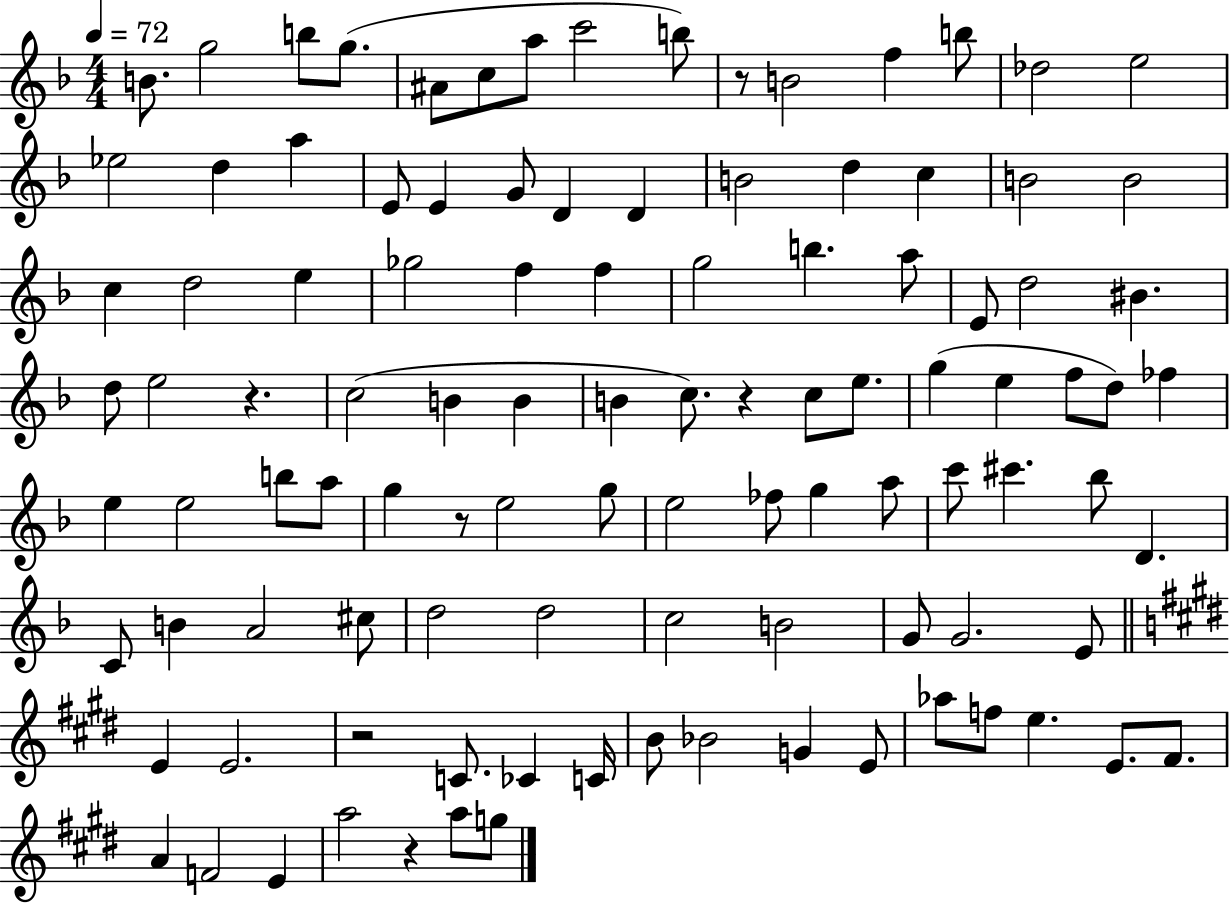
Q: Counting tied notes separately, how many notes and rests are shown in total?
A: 105